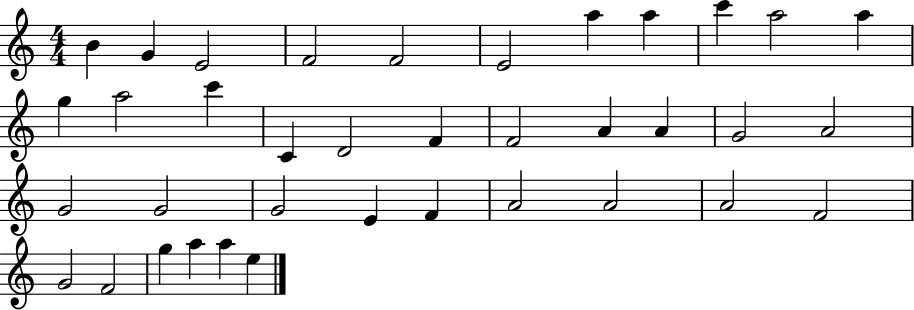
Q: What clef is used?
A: treble